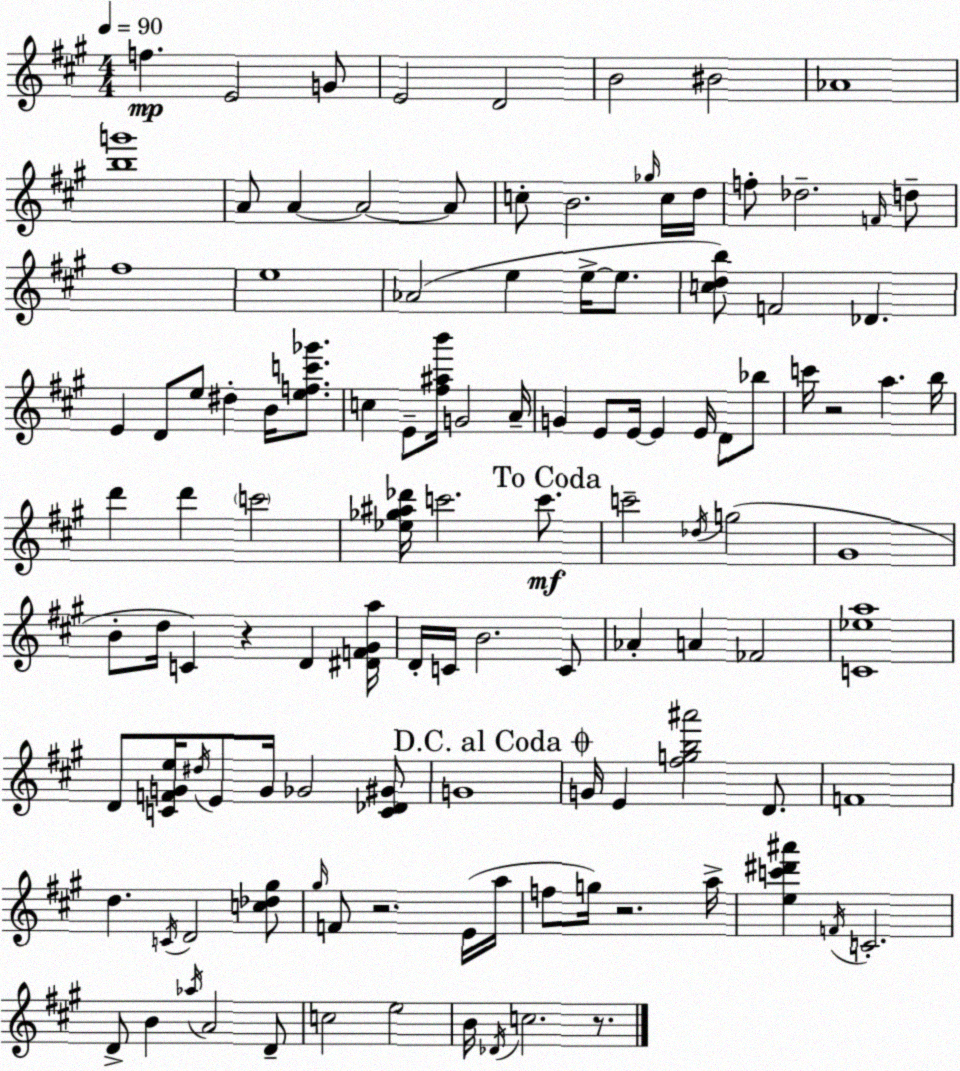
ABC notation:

X:1
T:
M:4/4
L:1/8
Q:1/4=90
K:A
!mp!=f3 E4 =G | E4 D4 | B4 ^B4 | _A8 |
[b=g']8 | A A2- A4- A | .=c B6 {_g/2} =c/2 d/2 | .=f !tenuto!_d6 {=F/2} !tenuto!=d |
f8 | e8 | (_A4 e2 !accent!e/2- e3/2 | [=cdb]) =F4 _D3 |
E2 D e .^d2 B/2 [e=f=c'_g']3/2 | =c2 !tenuto!E [f^ab']/2 =G4 !tenuto!=A/2 | =G2 E E/2- E2 E/2 D _b | =c'/2 z4 a3 b/2 |
d'2 d'2 =c'4 | [_e_g^a_d']/2 =c'6 !mf!=c'3/2 "^To Coda"| !tenuto!=c'4 {/_d/2} (=g4 | G8 |
.B d/2 =C2) z2 D2 [^D=FGa]/2 | .D/2 =C/2 B6 =C | ._A2 =A2 _F4 | [=C_ea]8 |
D [=C=F=Ge]/2 {/^d/2} E =G/2 _G4 [=C_D^G] | =G8 "^D.C. al Coda"| !coda!=G/2 E2 [f=gb^a']4 D3/2 | =F8 |
d3 {/=C/2} D4 [=c_dg] | {g/2} =F z6 (E/2 a/2 | =f =g/2) z6 !accent!a/2 | [e=c'^d'^a']2 {/=F/2} .=C6 |
!accent!D B2 {/_a/2} =A4 !tenuto!D | =c4 e4 | B/2 {/_D/2} =c6 z3/2 |]